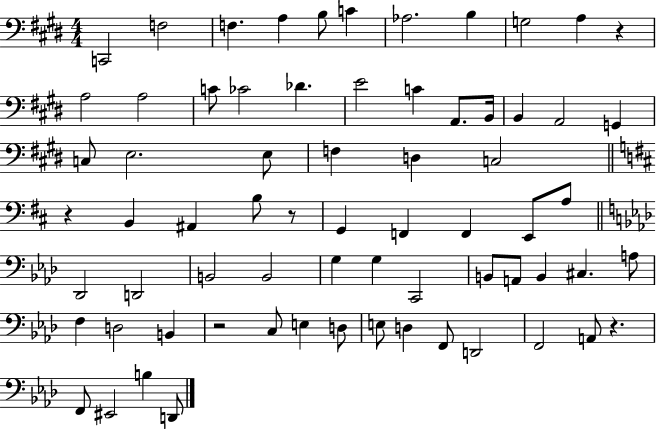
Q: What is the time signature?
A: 4/4